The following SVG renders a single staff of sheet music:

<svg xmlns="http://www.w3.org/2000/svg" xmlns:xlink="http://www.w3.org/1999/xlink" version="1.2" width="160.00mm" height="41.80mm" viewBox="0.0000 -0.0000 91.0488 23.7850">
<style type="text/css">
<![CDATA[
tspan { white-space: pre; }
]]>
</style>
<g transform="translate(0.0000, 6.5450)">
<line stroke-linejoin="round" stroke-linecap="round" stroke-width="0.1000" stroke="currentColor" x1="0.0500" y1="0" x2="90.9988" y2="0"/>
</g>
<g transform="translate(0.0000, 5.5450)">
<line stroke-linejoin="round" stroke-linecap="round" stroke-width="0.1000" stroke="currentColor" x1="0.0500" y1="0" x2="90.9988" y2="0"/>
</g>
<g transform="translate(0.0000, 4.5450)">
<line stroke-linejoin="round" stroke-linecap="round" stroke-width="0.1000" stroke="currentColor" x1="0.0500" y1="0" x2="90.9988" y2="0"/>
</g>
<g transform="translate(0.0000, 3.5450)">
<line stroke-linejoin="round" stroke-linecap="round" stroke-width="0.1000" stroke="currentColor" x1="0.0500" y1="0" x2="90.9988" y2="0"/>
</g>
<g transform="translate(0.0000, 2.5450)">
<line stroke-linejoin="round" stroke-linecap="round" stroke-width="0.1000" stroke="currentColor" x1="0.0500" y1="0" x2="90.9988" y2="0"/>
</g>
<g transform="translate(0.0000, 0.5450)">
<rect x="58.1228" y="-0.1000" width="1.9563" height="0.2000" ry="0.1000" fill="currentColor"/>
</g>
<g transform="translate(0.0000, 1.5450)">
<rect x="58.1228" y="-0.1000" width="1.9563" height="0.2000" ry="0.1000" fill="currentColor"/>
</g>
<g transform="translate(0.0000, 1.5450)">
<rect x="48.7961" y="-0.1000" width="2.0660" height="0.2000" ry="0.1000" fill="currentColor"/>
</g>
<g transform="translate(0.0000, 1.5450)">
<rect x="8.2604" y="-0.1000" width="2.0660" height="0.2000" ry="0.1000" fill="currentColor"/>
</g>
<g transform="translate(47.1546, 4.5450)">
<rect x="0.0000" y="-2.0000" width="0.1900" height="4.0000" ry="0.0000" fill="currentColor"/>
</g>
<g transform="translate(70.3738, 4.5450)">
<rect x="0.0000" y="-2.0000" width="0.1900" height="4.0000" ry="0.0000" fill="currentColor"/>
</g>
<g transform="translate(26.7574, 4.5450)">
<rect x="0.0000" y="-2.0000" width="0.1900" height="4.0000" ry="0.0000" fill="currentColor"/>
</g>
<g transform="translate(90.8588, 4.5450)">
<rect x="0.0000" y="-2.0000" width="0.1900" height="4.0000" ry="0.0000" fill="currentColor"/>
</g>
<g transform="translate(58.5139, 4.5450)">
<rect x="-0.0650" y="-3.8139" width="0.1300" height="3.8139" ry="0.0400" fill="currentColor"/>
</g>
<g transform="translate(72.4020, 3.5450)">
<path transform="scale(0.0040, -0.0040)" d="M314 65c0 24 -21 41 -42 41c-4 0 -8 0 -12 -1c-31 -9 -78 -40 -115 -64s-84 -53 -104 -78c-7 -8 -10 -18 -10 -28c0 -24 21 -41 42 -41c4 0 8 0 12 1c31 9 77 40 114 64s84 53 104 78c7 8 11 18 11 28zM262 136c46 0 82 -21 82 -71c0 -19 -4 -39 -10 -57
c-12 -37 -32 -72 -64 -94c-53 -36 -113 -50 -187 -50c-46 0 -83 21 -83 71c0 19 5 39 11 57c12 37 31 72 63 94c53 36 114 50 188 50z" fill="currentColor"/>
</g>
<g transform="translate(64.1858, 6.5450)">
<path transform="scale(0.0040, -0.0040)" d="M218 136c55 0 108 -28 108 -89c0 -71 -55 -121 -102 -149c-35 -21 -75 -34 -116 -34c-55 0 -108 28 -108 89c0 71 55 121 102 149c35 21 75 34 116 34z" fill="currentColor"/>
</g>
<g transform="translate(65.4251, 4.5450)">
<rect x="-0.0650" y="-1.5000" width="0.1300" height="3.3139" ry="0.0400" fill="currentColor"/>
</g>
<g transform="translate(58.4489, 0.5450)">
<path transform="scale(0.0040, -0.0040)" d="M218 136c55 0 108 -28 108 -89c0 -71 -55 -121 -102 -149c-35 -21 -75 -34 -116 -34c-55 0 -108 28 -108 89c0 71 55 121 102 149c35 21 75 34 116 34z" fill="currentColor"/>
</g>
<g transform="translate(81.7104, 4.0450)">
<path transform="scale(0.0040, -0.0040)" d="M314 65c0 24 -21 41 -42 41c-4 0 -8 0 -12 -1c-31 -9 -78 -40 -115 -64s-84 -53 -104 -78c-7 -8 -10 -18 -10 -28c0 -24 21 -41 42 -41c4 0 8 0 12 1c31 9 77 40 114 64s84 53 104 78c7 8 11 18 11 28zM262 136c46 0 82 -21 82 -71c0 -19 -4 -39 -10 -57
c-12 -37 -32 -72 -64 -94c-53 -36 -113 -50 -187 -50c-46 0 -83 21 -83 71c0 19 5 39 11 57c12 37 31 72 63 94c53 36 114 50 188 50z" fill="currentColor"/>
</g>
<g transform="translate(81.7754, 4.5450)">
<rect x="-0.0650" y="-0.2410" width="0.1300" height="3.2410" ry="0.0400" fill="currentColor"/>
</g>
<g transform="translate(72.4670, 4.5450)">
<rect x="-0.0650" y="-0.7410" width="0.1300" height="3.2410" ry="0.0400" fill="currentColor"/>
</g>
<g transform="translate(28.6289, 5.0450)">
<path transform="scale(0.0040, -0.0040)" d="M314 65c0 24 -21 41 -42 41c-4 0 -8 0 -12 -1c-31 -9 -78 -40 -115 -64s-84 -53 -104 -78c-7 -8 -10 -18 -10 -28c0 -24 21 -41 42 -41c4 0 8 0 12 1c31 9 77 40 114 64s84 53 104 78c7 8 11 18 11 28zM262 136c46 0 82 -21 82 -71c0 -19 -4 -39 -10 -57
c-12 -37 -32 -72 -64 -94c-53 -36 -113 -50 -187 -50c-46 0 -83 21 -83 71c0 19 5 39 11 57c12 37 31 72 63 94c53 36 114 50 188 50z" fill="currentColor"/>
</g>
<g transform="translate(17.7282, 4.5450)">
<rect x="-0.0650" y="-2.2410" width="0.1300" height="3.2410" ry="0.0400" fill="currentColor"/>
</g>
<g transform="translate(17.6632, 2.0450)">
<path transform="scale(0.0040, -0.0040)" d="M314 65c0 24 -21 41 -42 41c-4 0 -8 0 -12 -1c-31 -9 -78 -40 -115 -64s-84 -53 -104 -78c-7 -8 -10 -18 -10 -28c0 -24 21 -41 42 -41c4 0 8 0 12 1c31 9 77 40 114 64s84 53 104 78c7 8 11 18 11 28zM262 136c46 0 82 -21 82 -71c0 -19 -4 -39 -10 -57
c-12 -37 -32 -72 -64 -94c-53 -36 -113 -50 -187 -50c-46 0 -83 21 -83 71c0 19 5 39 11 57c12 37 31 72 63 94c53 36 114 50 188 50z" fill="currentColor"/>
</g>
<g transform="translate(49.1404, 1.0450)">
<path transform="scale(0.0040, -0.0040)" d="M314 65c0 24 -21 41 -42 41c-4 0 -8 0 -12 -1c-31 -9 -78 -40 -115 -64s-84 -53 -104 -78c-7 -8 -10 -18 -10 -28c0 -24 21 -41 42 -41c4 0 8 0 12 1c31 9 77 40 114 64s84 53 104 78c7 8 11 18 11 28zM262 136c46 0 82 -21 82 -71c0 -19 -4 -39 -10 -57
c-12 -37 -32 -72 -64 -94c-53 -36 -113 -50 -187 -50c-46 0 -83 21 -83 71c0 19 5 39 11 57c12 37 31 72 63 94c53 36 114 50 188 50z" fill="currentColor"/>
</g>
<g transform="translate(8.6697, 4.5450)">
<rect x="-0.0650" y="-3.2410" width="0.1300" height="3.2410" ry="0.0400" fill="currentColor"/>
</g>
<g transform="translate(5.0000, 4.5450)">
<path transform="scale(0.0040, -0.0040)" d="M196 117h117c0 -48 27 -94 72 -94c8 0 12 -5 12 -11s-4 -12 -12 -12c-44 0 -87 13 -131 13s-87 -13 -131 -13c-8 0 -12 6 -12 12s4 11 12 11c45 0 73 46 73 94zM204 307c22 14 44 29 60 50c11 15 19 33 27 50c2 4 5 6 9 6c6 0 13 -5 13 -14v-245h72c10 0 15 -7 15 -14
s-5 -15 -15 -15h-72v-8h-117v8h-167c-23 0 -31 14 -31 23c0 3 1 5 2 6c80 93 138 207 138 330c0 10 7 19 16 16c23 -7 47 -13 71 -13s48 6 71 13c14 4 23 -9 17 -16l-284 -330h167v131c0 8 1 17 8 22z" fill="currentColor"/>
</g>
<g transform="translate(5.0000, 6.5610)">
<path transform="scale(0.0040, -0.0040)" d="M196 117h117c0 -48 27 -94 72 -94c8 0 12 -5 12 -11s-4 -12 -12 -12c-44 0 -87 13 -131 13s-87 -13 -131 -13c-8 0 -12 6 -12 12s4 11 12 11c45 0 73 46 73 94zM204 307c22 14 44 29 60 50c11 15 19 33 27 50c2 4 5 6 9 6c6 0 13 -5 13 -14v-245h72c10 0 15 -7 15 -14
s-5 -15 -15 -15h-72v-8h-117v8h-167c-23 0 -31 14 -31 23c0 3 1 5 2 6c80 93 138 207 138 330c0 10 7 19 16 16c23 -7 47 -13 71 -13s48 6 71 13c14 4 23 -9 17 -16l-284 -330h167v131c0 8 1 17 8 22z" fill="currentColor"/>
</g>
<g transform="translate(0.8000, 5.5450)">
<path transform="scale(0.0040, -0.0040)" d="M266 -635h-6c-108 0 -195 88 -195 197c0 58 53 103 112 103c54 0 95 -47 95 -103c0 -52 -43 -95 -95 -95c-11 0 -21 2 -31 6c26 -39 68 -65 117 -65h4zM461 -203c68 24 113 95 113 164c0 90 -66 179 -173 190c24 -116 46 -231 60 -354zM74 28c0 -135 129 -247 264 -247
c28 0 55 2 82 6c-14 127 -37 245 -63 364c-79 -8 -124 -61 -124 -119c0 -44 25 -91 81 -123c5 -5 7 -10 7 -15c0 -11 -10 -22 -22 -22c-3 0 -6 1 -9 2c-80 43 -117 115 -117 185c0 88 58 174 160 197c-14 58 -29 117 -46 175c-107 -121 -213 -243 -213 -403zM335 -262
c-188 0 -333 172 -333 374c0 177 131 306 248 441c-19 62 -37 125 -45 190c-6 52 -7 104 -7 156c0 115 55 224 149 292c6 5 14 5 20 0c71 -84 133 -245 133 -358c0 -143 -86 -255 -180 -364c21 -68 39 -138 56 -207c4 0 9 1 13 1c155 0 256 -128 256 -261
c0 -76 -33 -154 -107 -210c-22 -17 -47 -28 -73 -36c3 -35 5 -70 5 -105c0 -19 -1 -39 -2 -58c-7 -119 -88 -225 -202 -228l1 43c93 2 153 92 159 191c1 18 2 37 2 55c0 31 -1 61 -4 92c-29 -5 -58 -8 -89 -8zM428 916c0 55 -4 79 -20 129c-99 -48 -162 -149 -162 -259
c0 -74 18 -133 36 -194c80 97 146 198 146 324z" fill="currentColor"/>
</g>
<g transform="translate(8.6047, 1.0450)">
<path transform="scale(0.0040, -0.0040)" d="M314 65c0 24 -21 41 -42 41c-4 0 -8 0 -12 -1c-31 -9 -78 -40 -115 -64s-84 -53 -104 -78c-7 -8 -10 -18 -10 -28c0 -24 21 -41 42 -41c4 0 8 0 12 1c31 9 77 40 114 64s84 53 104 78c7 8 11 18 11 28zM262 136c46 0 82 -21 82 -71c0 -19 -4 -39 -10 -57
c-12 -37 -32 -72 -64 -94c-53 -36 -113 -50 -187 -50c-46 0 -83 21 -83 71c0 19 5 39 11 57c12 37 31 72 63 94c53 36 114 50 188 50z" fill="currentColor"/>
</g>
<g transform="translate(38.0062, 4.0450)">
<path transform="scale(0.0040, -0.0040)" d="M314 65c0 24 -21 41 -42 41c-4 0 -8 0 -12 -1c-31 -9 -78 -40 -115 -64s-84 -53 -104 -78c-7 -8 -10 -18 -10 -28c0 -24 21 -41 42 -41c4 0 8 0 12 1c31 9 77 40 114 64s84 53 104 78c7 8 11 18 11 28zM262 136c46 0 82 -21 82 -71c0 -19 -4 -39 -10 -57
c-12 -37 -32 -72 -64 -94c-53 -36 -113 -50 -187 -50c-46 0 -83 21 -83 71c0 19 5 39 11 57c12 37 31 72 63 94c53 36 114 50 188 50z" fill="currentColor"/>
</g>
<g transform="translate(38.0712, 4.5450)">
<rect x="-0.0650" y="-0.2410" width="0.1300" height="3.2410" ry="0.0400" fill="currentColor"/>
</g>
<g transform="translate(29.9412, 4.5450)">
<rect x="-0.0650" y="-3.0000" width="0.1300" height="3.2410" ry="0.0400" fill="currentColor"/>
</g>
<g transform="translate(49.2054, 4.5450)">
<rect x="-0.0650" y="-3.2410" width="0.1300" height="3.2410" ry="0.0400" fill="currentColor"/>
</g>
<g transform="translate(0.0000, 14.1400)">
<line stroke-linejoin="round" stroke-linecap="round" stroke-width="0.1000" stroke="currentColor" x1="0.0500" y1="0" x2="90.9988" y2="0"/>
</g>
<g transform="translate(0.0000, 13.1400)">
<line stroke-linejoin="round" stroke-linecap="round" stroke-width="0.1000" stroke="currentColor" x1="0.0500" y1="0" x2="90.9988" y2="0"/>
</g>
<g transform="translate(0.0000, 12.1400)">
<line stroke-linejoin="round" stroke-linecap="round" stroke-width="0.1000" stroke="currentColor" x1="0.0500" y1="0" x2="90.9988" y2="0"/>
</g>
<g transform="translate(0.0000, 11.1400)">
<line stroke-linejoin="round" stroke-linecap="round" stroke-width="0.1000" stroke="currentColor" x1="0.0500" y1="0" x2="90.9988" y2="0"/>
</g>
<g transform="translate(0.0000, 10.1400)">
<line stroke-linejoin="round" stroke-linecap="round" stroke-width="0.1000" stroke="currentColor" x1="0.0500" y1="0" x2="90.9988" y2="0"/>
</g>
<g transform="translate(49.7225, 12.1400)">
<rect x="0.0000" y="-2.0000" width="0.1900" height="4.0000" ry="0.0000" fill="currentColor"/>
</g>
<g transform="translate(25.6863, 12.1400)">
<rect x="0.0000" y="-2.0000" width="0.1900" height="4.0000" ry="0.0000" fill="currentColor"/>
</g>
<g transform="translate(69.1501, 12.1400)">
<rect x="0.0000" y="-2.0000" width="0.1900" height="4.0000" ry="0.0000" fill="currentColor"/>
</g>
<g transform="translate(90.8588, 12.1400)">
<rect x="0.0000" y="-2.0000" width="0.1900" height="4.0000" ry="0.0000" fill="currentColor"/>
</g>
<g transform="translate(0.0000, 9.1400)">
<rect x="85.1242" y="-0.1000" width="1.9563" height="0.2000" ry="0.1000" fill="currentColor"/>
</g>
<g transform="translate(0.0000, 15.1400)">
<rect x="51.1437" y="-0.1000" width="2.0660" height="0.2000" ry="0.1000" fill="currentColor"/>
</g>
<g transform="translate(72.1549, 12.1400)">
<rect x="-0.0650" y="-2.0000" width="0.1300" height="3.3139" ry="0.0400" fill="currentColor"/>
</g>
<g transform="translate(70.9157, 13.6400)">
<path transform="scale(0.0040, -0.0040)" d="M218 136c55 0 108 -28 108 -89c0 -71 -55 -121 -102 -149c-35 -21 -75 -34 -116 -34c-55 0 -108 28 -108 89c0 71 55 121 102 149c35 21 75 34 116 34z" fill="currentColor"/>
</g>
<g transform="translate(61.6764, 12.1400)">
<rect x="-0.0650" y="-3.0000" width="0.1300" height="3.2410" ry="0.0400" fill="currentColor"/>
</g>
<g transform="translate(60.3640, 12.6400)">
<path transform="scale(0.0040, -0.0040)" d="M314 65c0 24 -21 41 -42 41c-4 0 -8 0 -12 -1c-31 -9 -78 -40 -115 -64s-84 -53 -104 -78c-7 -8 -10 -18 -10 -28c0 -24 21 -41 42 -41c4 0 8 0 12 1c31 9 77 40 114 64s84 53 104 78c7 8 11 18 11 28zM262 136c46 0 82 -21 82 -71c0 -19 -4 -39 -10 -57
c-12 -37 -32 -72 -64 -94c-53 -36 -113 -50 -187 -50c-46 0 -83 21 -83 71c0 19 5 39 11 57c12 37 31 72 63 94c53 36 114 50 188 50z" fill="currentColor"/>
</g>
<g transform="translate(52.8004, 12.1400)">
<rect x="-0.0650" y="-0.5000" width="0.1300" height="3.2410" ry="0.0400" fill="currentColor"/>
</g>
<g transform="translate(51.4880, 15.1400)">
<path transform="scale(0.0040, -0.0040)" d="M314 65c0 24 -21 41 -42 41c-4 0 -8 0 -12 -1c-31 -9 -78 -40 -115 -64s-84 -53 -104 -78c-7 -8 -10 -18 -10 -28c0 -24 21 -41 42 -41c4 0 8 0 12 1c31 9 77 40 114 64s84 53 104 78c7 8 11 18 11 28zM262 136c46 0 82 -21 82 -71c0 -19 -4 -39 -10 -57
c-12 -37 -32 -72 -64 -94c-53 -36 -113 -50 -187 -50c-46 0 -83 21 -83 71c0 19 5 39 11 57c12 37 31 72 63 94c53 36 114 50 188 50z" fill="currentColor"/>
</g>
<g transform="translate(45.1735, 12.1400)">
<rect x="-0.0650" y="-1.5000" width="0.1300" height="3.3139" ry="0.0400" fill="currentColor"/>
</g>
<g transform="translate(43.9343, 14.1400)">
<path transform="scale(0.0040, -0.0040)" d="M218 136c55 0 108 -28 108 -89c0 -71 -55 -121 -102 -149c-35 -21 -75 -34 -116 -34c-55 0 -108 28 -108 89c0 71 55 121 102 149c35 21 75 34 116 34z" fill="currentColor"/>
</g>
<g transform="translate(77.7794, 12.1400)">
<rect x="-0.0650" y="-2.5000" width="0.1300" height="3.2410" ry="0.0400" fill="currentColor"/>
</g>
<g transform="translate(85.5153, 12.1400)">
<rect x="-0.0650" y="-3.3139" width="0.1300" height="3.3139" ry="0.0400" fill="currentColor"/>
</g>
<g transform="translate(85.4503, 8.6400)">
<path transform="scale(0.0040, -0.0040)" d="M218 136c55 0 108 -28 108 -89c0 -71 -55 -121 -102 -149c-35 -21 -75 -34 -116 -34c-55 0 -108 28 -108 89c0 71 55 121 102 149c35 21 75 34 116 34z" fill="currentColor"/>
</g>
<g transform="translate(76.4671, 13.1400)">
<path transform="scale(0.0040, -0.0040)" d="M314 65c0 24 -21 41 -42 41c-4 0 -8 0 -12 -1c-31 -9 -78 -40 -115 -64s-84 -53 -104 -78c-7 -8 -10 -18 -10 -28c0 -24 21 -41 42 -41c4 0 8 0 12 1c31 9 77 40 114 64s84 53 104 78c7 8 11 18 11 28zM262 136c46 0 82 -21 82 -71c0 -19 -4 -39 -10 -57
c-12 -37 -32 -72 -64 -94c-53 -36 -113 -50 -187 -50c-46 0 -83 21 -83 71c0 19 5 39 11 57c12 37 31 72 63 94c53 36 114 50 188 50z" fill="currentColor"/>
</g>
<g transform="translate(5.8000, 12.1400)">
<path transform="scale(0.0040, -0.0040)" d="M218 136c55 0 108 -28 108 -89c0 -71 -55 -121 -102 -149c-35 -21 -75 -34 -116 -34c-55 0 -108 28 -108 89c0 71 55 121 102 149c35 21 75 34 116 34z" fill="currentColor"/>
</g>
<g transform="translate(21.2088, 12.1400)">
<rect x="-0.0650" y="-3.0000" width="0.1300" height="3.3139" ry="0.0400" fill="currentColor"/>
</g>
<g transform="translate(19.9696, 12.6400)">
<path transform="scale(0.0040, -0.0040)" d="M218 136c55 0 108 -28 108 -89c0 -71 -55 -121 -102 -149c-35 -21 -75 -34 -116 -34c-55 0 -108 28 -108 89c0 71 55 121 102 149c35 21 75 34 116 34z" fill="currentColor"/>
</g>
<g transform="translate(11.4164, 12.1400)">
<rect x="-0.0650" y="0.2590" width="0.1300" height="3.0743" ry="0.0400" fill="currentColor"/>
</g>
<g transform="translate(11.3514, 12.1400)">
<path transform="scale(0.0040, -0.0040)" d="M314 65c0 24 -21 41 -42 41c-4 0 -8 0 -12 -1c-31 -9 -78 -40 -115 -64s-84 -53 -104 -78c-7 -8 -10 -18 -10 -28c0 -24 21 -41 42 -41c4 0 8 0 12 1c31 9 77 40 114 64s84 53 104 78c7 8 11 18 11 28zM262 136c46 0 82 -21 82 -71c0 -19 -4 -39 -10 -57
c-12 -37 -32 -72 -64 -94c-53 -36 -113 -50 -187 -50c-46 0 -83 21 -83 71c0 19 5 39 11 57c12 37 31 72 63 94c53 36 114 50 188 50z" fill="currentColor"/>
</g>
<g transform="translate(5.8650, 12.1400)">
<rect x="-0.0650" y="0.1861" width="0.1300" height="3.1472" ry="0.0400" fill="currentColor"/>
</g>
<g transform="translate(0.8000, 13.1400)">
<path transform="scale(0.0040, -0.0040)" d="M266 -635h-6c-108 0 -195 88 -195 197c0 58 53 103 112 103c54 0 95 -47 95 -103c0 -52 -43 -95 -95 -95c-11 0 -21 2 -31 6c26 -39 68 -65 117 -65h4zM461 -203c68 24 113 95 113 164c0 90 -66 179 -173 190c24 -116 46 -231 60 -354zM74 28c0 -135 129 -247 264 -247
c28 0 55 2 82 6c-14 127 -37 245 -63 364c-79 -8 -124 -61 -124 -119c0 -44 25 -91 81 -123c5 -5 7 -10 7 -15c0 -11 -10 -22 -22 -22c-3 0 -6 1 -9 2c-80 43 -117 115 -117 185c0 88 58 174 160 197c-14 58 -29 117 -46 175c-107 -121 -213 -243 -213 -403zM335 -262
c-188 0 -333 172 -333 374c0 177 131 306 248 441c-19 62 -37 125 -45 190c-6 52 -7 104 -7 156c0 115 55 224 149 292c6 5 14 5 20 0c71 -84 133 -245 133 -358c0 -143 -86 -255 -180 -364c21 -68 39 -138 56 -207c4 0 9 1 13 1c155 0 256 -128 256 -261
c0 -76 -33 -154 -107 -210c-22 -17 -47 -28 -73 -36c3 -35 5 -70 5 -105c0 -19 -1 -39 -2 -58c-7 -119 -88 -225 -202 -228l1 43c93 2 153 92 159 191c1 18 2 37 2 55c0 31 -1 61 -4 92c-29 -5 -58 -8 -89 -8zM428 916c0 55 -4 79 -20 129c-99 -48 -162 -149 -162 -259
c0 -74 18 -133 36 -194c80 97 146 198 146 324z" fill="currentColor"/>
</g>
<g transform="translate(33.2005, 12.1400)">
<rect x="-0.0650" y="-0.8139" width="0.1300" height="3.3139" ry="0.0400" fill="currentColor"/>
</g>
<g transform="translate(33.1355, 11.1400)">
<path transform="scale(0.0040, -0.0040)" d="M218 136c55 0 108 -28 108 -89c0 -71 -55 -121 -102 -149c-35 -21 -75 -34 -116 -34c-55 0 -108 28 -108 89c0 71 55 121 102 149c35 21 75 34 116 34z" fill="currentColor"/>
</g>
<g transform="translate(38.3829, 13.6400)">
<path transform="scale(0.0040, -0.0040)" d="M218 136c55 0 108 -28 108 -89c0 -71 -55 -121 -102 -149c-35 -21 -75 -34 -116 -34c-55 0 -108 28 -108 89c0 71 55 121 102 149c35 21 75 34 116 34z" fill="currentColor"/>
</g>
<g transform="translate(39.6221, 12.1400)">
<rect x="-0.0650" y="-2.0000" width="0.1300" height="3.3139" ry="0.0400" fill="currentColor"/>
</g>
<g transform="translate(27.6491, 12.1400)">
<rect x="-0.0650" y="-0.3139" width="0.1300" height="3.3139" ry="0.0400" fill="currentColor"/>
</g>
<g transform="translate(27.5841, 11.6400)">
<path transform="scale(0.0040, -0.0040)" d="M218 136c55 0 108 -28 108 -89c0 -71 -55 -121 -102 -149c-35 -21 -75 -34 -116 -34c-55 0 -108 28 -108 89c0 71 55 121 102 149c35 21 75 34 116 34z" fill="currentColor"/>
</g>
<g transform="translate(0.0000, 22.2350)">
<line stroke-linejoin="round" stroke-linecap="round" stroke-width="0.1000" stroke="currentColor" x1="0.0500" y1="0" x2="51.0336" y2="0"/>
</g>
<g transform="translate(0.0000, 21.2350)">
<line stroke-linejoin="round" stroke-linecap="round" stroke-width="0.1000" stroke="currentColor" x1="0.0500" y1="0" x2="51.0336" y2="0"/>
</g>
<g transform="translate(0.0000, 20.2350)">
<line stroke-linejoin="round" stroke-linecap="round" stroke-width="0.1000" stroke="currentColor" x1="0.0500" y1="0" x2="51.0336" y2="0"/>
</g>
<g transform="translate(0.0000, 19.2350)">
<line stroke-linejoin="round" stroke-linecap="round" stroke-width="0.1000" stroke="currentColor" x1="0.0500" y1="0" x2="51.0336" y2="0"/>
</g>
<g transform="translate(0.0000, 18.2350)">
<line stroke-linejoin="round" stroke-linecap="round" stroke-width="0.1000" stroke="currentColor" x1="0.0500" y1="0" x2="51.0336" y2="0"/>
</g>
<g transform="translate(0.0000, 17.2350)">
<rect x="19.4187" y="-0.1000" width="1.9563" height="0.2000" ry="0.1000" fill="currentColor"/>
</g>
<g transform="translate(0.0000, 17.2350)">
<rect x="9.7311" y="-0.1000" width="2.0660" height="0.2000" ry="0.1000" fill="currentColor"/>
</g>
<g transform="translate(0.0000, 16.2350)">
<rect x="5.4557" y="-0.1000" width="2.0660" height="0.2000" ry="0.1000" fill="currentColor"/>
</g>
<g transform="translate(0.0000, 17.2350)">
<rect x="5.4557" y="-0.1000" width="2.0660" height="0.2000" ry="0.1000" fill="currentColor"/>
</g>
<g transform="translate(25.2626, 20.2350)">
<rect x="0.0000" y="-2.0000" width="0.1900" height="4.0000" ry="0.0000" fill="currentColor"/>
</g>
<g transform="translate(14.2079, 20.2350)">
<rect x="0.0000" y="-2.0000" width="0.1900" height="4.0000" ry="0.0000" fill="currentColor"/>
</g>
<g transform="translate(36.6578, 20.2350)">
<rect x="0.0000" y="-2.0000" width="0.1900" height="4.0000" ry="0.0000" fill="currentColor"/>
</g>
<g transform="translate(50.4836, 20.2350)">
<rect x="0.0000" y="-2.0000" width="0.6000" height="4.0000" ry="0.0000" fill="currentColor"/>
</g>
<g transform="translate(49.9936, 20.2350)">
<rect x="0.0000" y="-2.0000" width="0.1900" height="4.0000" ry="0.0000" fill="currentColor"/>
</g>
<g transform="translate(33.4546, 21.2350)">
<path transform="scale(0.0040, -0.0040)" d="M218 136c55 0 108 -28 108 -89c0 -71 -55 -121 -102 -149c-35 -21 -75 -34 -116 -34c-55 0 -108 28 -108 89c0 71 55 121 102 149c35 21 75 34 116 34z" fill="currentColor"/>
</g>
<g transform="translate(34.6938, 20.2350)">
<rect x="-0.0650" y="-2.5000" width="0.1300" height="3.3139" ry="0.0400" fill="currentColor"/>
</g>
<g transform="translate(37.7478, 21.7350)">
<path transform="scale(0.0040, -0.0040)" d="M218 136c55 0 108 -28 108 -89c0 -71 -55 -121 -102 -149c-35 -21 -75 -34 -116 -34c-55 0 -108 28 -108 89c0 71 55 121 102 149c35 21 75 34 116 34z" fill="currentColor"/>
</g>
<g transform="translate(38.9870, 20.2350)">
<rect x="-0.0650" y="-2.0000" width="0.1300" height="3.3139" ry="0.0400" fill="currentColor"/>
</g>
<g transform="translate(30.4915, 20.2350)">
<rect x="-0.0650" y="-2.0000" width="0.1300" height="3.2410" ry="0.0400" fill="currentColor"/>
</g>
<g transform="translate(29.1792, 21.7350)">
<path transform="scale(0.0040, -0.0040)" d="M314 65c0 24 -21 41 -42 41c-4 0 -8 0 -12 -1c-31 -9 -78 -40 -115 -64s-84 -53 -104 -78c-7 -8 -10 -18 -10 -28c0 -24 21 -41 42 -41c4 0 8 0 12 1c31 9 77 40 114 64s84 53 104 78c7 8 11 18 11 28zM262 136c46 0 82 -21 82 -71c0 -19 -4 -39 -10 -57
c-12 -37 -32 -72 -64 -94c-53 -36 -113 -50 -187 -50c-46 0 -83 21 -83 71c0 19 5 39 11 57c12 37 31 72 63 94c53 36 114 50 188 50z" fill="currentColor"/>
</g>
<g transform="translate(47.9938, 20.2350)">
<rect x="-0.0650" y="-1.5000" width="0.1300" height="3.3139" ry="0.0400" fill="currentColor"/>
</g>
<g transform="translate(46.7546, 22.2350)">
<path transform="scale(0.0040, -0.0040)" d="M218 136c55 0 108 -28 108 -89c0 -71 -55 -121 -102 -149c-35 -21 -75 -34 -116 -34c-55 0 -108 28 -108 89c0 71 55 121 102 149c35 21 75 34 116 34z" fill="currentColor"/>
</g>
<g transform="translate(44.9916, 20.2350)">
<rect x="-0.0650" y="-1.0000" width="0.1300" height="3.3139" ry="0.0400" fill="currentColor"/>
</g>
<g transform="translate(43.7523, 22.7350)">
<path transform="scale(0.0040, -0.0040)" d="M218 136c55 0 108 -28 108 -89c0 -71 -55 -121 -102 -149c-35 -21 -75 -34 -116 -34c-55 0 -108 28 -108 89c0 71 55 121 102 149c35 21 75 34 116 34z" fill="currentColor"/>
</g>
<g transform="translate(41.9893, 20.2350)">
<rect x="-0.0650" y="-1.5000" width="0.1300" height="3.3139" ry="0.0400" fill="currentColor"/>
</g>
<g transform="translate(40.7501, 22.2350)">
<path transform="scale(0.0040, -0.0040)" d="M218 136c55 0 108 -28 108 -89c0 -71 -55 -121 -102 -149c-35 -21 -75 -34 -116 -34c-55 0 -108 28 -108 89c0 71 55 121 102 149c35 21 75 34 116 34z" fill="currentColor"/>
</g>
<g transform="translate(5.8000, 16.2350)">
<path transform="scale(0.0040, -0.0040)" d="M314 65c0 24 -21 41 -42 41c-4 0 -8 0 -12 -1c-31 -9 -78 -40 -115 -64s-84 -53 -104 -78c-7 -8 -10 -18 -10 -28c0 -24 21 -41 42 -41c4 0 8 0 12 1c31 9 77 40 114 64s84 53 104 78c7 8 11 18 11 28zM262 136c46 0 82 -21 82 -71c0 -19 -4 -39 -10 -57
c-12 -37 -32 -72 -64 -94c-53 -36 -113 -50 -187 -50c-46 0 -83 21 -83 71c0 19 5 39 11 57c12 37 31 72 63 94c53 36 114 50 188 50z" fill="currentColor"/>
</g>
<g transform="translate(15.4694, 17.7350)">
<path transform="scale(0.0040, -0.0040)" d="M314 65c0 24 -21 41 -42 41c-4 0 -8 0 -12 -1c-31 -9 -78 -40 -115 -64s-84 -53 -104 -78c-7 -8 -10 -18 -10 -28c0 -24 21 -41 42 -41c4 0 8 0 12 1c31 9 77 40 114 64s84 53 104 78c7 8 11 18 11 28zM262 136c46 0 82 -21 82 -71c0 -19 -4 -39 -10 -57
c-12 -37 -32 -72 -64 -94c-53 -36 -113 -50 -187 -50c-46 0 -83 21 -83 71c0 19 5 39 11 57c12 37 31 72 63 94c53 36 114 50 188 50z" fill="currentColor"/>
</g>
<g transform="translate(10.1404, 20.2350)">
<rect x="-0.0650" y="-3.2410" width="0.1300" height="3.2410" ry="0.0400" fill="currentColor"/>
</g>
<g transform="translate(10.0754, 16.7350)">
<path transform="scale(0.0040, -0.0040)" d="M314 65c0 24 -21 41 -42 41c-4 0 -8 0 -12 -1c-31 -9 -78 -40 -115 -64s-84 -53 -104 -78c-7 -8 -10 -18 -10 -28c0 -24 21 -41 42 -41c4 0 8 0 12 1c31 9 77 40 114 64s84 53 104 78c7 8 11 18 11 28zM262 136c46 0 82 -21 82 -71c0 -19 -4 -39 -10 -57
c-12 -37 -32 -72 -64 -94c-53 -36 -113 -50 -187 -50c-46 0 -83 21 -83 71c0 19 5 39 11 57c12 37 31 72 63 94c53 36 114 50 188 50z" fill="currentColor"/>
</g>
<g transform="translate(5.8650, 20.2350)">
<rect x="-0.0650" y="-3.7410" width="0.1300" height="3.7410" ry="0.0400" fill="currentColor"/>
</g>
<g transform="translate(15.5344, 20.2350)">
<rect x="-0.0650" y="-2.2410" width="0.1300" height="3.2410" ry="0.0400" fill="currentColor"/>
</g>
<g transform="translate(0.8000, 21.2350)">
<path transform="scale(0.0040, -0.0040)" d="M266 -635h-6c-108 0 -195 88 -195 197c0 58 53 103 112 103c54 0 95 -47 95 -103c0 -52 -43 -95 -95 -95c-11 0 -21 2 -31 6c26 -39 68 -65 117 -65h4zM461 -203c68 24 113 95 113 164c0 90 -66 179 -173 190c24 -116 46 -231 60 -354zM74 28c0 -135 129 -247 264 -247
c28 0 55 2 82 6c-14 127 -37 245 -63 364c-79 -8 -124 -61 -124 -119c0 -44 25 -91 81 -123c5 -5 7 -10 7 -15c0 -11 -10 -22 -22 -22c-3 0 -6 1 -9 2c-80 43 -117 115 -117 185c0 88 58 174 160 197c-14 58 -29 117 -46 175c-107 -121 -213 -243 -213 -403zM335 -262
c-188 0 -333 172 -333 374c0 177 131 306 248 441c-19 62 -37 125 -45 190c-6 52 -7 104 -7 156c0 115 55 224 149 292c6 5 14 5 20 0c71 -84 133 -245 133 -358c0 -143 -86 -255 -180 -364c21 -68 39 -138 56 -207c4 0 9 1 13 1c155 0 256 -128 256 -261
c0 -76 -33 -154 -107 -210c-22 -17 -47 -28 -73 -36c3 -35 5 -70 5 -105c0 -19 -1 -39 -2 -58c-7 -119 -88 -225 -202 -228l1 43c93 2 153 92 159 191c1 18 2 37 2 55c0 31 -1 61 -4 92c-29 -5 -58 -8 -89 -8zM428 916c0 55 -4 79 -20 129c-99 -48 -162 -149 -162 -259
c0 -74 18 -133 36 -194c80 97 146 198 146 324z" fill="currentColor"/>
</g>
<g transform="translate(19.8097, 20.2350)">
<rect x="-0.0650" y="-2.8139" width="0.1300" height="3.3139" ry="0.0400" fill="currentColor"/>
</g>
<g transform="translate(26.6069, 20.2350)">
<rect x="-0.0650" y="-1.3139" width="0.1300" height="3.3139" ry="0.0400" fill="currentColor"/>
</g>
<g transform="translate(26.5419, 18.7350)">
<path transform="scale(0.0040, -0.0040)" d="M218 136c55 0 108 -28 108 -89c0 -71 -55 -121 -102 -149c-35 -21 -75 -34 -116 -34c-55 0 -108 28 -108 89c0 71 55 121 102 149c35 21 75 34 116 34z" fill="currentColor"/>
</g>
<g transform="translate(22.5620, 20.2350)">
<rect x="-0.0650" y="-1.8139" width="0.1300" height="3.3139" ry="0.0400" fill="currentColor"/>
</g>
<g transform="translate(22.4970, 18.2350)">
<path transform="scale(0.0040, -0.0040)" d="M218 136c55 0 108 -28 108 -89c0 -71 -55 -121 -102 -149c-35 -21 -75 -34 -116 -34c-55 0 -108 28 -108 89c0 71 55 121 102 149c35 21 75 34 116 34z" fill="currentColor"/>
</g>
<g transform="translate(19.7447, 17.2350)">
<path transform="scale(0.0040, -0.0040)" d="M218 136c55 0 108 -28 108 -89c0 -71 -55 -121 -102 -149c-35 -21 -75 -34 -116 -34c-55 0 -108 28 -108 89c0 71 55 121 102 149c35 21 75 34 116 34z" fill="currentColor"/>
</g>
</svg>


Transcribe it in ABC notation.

X:1
T:
M:4/4
L:1/8
K:C
b4 g4 | A4 c4 | b4 c'2 E2 | d4 c4 |
B2 B4 A2 | c2 d2 F2 E2 | C4 A4 | F2 G4 b2 |
c'4 b4 | g4 a2 f2 | e2 F4 G2 | F2 E2 D2 E2 |]